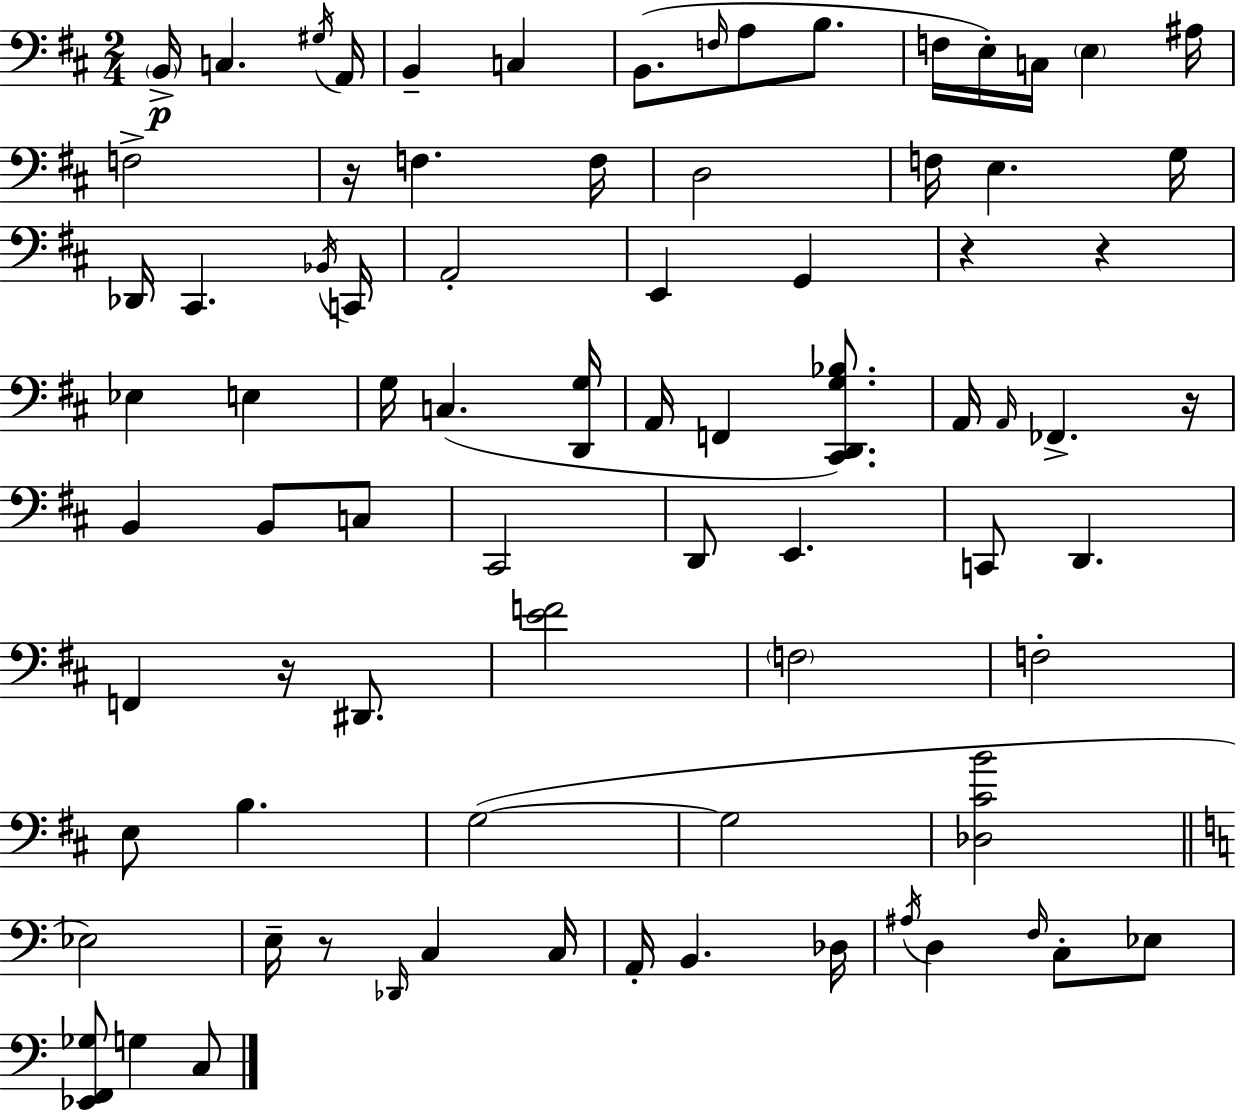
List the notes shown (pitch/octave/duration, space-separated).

B2/s C3/q. {G#3/s} A2/s B2/q C3/q B2/e. {F3/s} A3/e B3/e. F3/s E3/s C3/s E3/q A#3/s F3/h R/s F3/q. F3/s D3/h F3/s E3/q. G3/s Db2/s C#2/q. {Bb2/s} C2/s A2/h E2/q G2/q R/q R/q Eb3/q E3/q G3/s C3/q. [D2,G3]/s A2/s F2/q [C#2,D2,G3,Bb3]/e. A2/s {A2/s} Fb2/q. R/s B2/q B2/e C3/e C#2/h D2/e E2/q. C2/e D2/q. F2/q R/s D#2/e. [E4,F4]/h F3/h F3/h E3/e B3/q. G3/h G3/h [Db3,C#4,B4]/h Eb3/h E3/s R/e {Db2/s} C3/q C3/s A2/s B2/q. Db3/s {A#3/s} D3/q {F3/s} C3/e Eb3/e [Eb2,F2,Gb3]/e G3/q C3/e